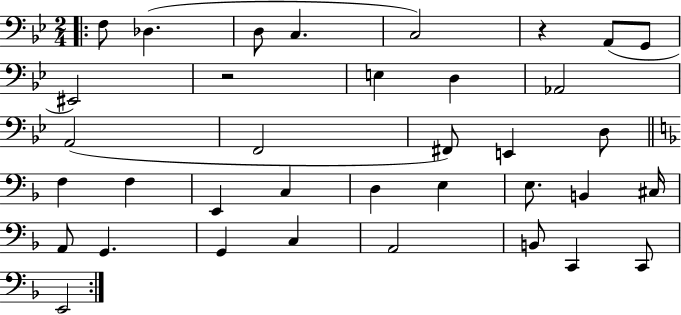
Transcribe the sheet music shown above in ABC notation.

X:1
T:
M:2/4
L:1/8
K:Bb clef=bass
|: F, (_D,3 | D, C,3 | C,4) | z2 (A,, G,, |
^E,,4) | z4 | =E,2 D,2 | _A,,4 |
(A,,4 | F,,4 | ^F,,) =E,,2 D, ||
K:F clef=bass
F,2 F,2 | E,,2 C,2 | D,2 E,2 | E,3/2 =B,,2 ^C,/2 |
A,, G,,3 | G,,2 C,2 | A,,4 | =B,, C,,2 C,, |
E,,4 :|